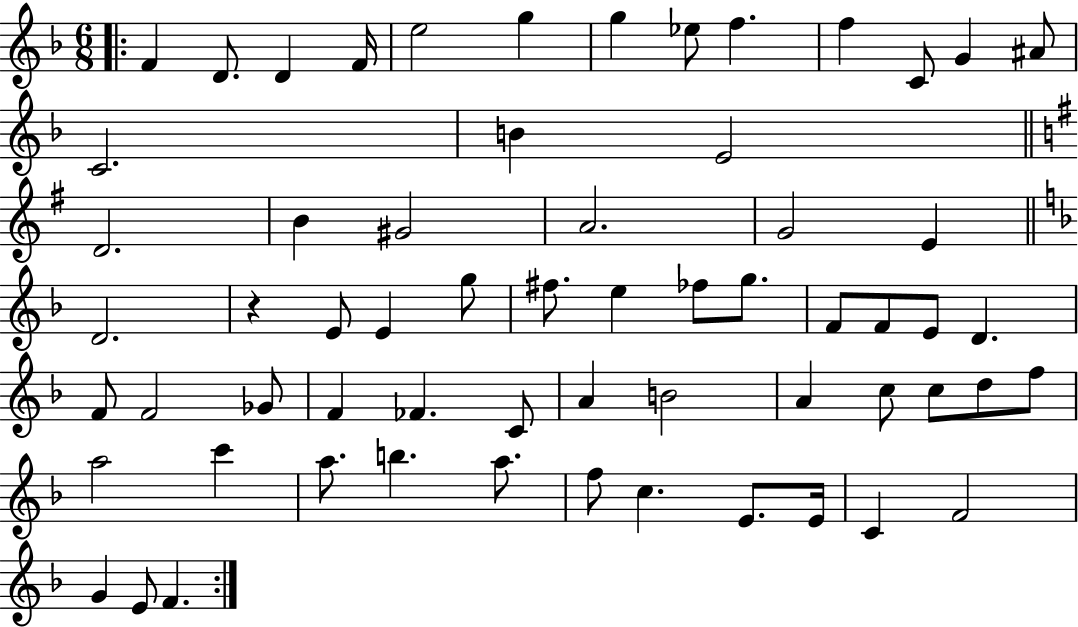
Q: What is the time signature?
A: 6/8